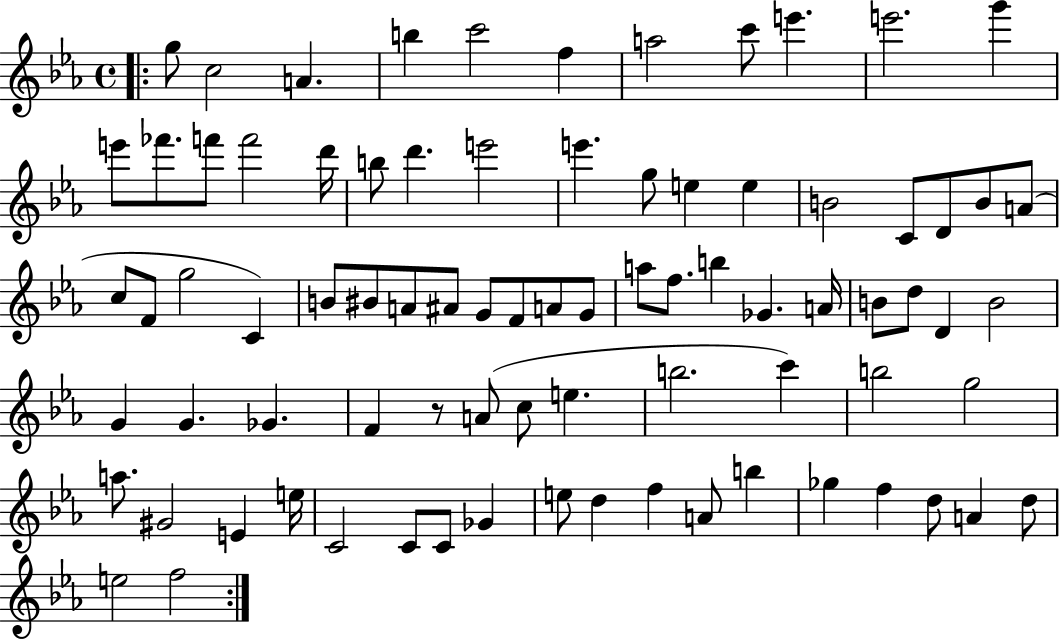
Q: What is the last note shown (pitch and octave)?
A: F5